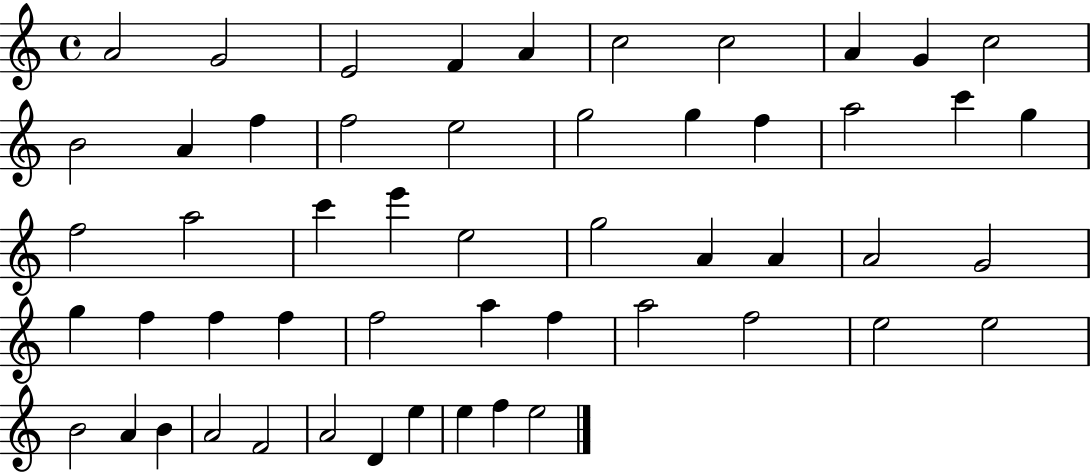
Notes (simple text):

A4/h G4/h E4/h F4/q A4/q C5/h C5/h A4/q G4/q C5/h B4/h A4/q F5/q F5/h E5/h G5/h G5/q F5/q A5/h C6/q G5/q F5/h A5/h C6/q E6/q E5/h G5/h A4/q A4/q A4/h G4/h G5/q F5/q F5/q F5/q F5/h A5/q F5/q A5/h F5/h E5/h E5/h B4/h A4/q B4/q A4/h F4/h A4/h D4/q E5/q E5/q F5/q E5/h